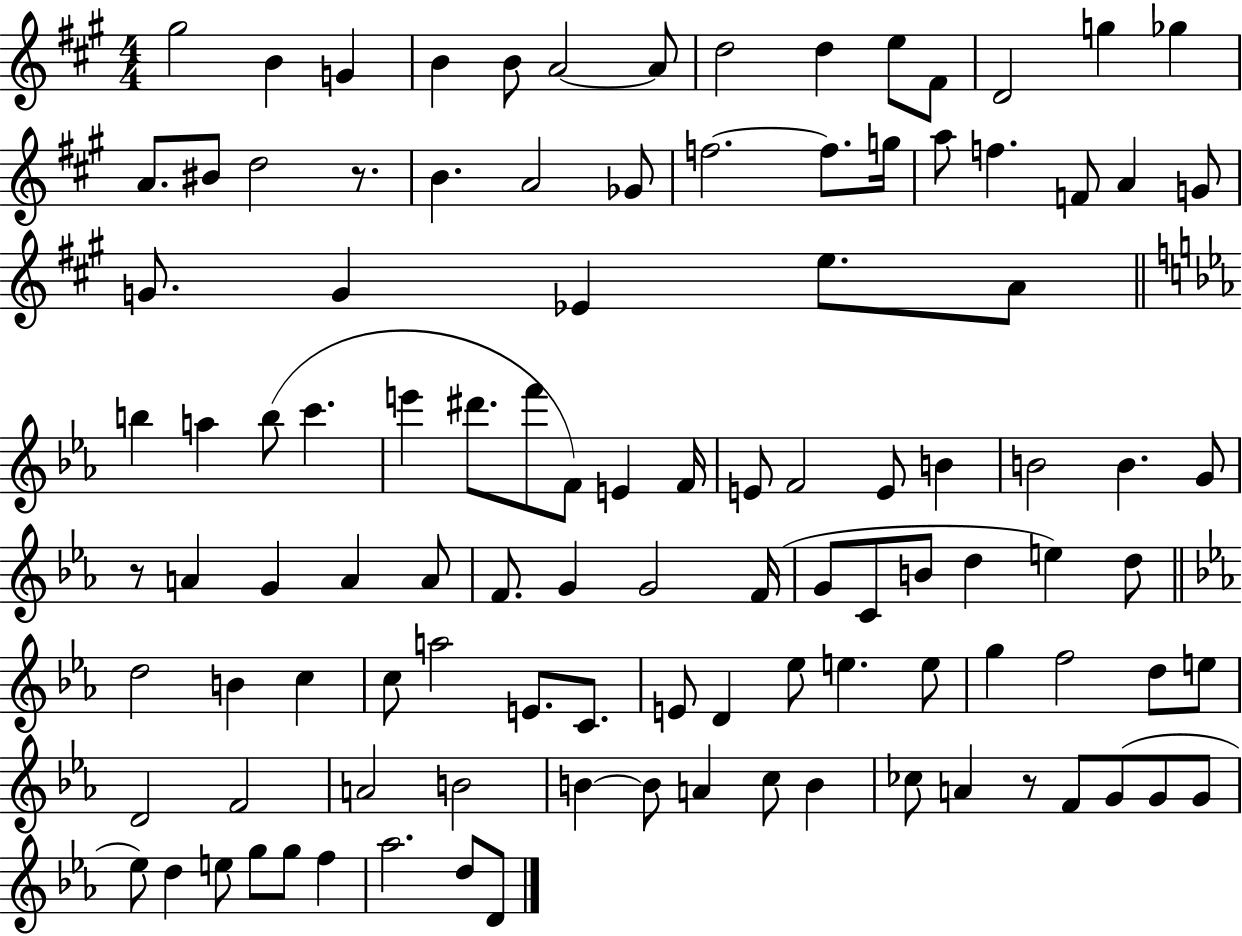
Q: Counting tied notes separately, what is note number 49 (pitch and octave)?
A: B4